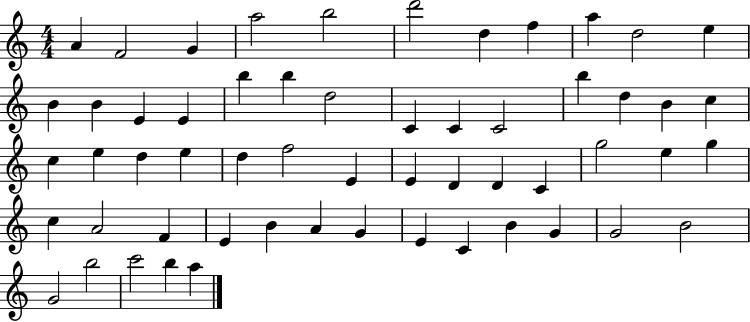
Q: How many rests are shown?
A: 0